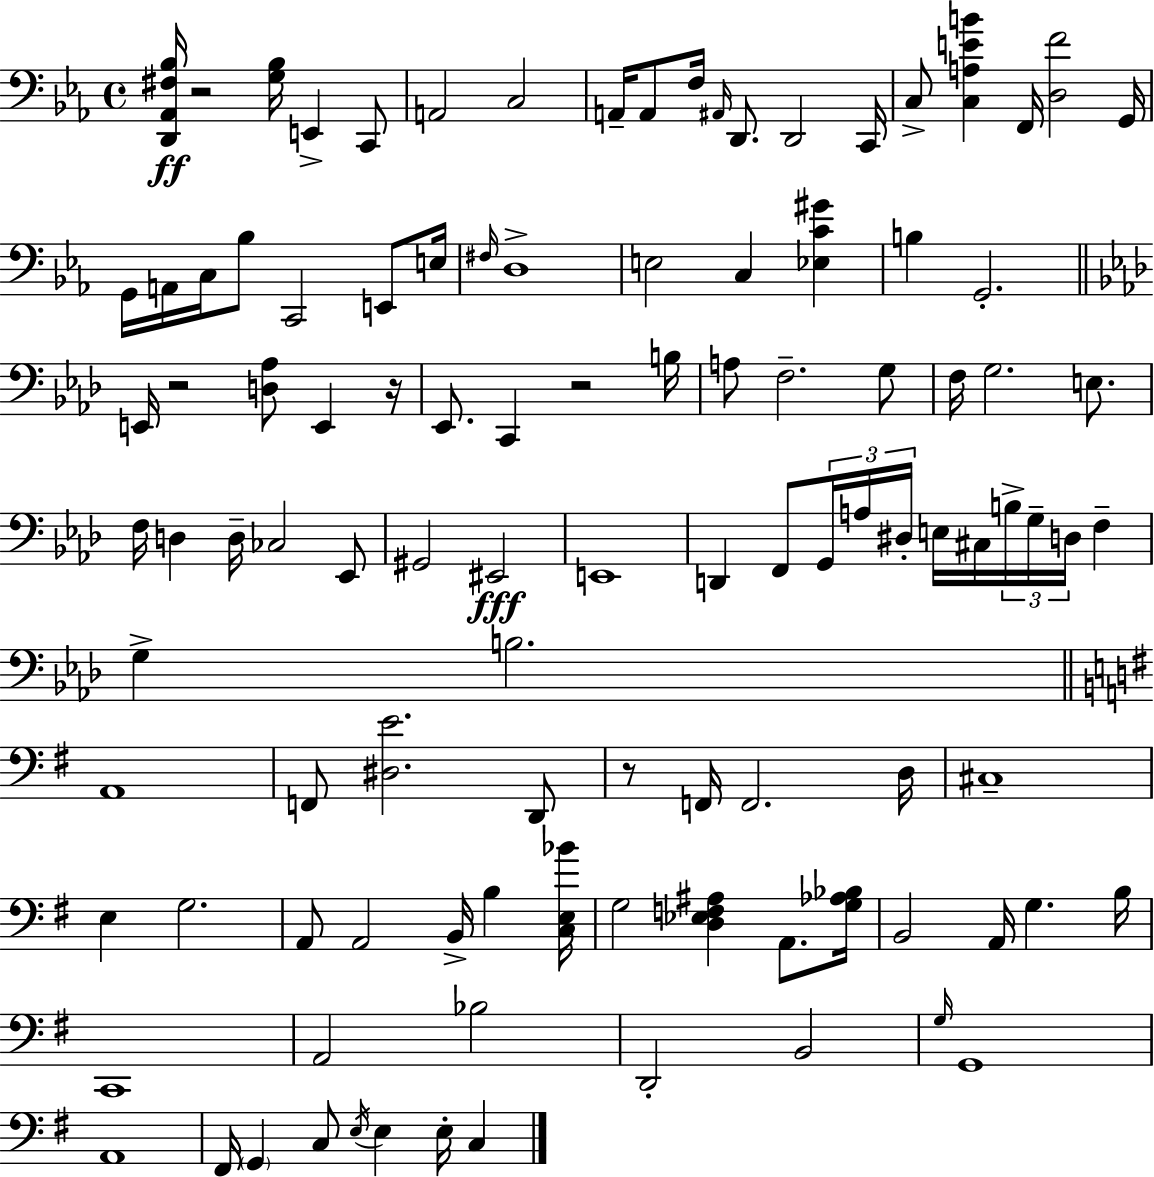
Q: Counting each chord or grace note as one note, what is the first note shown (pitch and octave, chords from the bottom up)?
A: [D2,Ab2,F#3,Bb3]